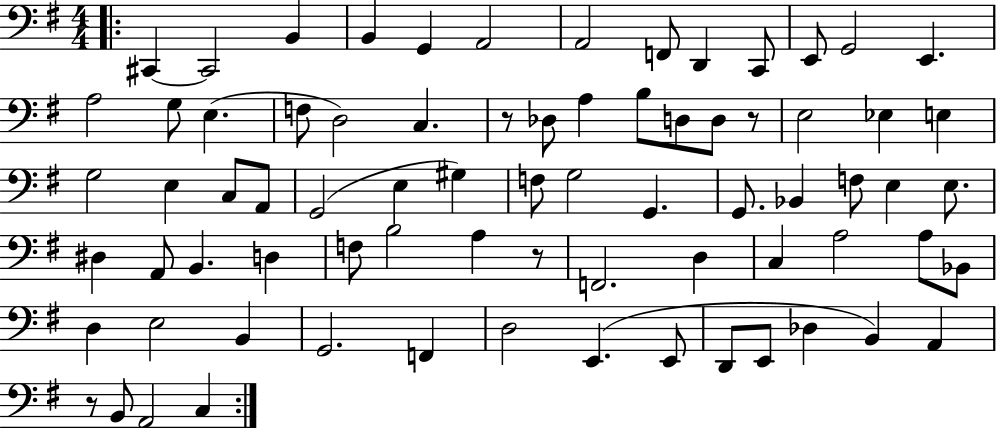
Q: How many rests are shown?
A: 4